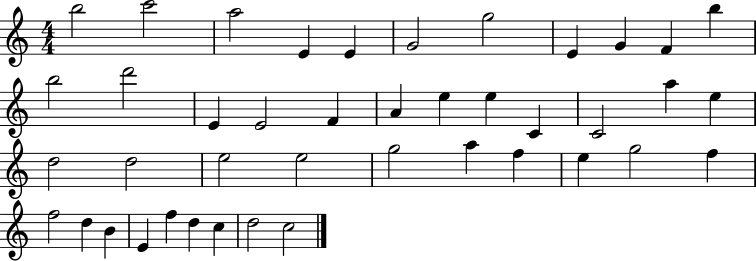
{
  \clef treble
  \numericTimeSignature
  \time 4/4
  \key c \major
  b''2 c'''2 | a''2 e'4 e'4 | g'2 g''2 | e'4 g'4 f'4 b''4 | \break b''2 d'''2 | e'4 e'2 f'4 | a'4 e''4 e''4 c'4 | c'2 a''4 e''4 | \break d''2 d''2 | e''2 e''2 | g''2 a''4 f''4 | e''4 g''2 f''4 | \break f''2 d''4 b'4 | e'4 f''4 d''4 c''4 | d''2 c''2 | \bar "|."
}